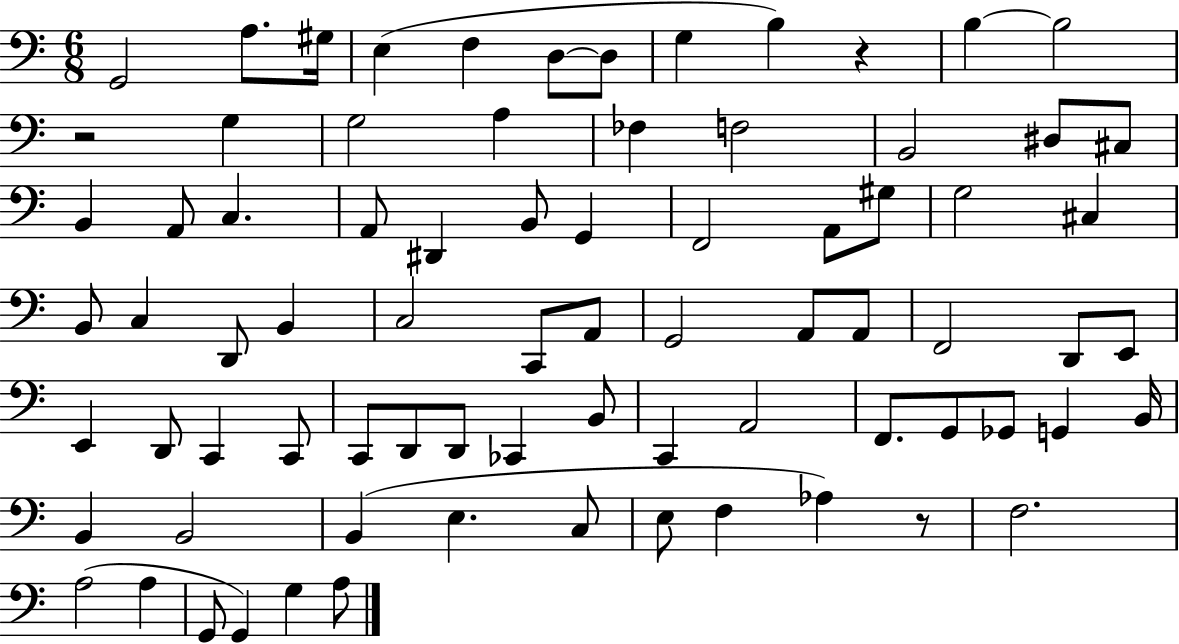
X:1
T:
M:6/8
L:1/8
K:C clef=bass
G,,4 A,3/2 ^G,/2 | (E,2 F,2 D,- D, | G,2 B,2) z2 | B,2- B,4 |
z4 G,2 | G,4 A,2 | _F,2 =F,4 | B,,4 ^D, ^C, |
B,,2 A,, C,3 | A,, ^D,,2 B,, G,,2 | F,,4 A,, ^G, | G,4 ^C,2 |
B,, C,2 D,, B,,2 | C,4 C,, A,, | G,,4 A,, A,, | F,,4 D,, E,, |
E,,2 D,, C,,2 C,, | C,, D,, D,, _C,,2 B,, | C,,2 A,,4 | F,,3/2 G,, _G,, =G,,2 B,,/2 |
B,,2 B,,4 | (B,,2 E,3 C, | E, F,2 _A,2) z | F,6 |
(A,4 A,2 | G,, G,,2) G,2 A, |]